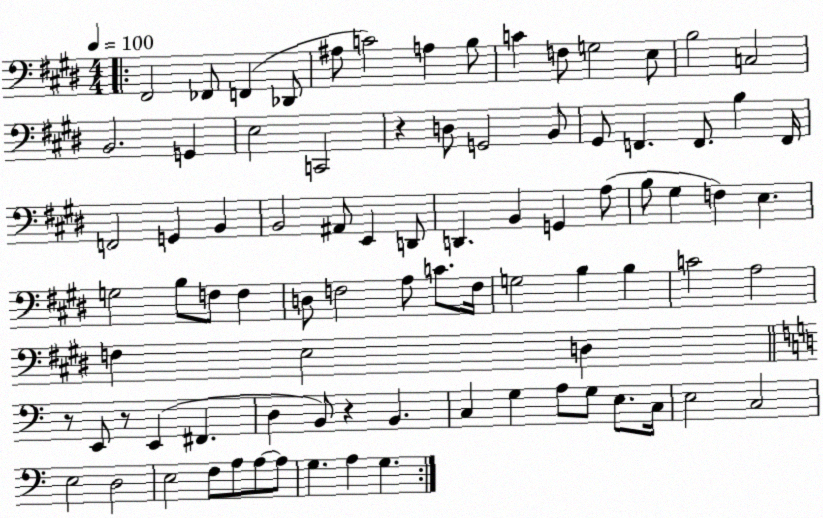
X:1
T:
M:4/4
L:1/8
Q:1/4=100
K:E clef=bass
|: F,,4 _F,, (=F,,2 _D,, | ^A, =C4) =A,2 B, | =C2 =F, =G,4 E, | B,4 =C,4 |
B,,6 =G,,2 | E,4 =C,,4 | z2 =D, =G,,4 B,, | G,, =F,,3 =F,,3/2 B,2 =F,,/2 |
=F,,4 =G,,2 B,,2 | B,,4 ^A,, E,,2 =D,, | =D,,3 B,,2 =G,,2 (A, | B, G,2 =F,2) E,3 |
=G,4 B, =F, =F,2 | =D, =F,4 A, =C3/2 =F,/2 | =G,4 B,2 B,2 | =C4 A,4 |
=F,2 E,4 =D,2 ||
K:C clef=bass
z E,, z (E,,2 ^F,,3 | D,2 B,,) z2 B,,3 | C,2 G,2 A, G, E,3/2 C,/2 | E,4 C,4 |
E,4 D,4 | E,4 F, A, A,- A, | G,3 A,2 G,3 :|